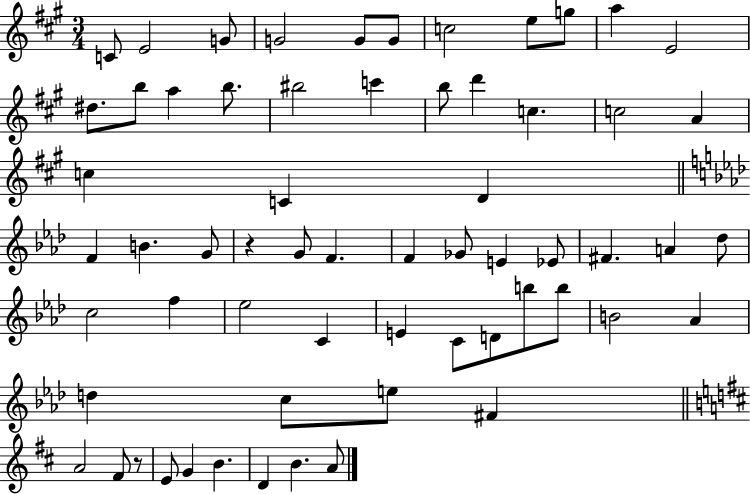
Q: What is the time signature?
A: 3/4